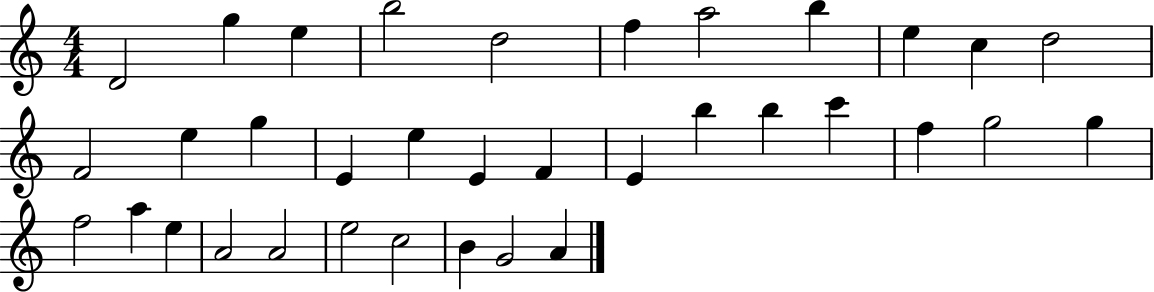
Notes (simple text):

D4/h G5/q E5/q B5/h D5/h F5/q A5/h B5/q E5/q C5/q D5/h F4/h E5/q G5/q E4/q E5/q E4/q F4/q E4/q B5/q B5/q C6/q F5/q G5/h G5/q F5/h A5/q E5/q A4/h A4/h E5/h C5/h B4/q G4/h A4/q